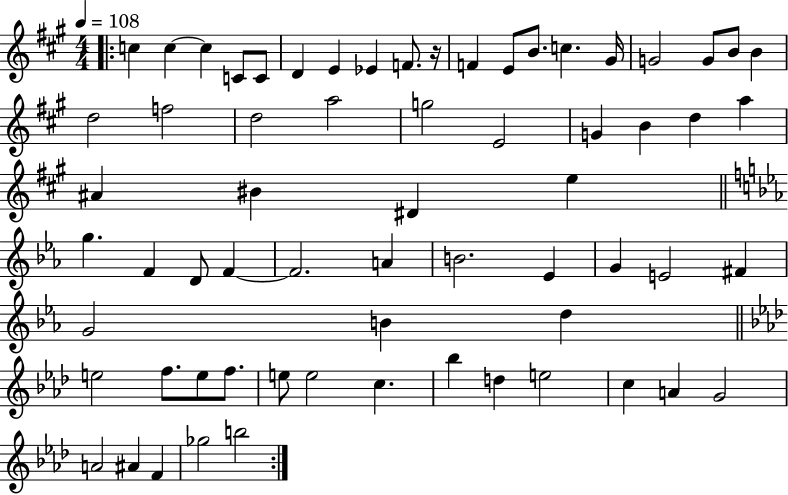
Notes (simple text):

C5/q C5/q C5/q C4/e C4/e D4/q E4/q Eb4/q F4/e. R/s F4/q E4/e B4/e. C5/q. G#4/s G4/h G4/e B4/e B4/q D5/h F5/h D5/h A5/h G5/h E4/h G4/q B4/q D5/q A5/q A#4/q B#4/q D#4/q E5/q G5/q. F4/q D4/e F4/q F4/h. A4/q B4/h. Eb4/q G4/q E4/h F#4/q G4/h B4/q D5/q E5/h F5/e. E5/e F5/e. E5/e E5/h C5/q. Bb5/q D5/q E5/h C5/q A4/q G4/h A4/h A#4/q F4/q Gb5/h B5/h